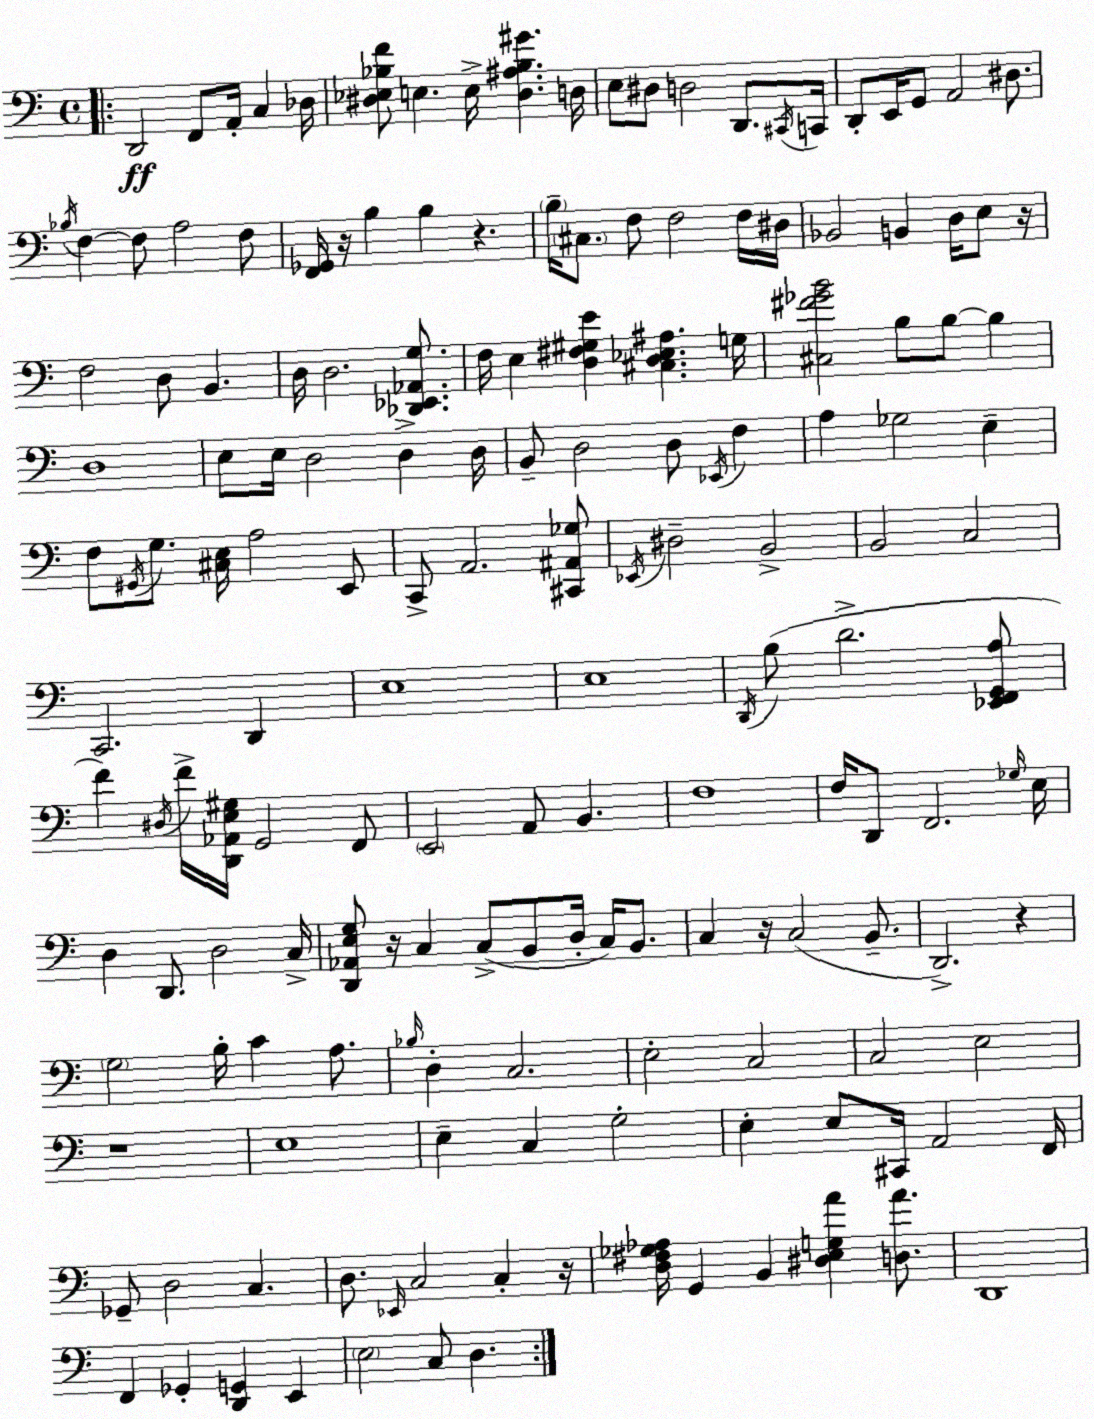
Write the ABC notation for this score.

X:1
T:
M:C
L:1/8
K:Am clef=bass
|: !ff!D,,4 F,, .A,,/2 C,2 _D,/2 | [^D,_E,_B,F] =E,3 !accent!=E,/2 [^D,^A,_B,^G]3 =D,/2 | E, ^D, =D,4 =D,,3/2 {/^C,,/2} =C,,/2 | .D,, E,,/2 G,, A,,4 ^D,3/2 |
{/_B,/2} F,2- F, A,4 F, | [F,,_G,,]/2 z/2 B,2 B,2 z3 | !tenuto!B,/2 ^C,3/2 F, F,4 F,/2 ^D,/2 | _B,,4 =B,,2 D,/2 E, z/2 |
F,4 D, B,,3 | D,/2 D,6 [_D,,_E,,_A,,G,]3/2 | F,/2 E,2 [D,^F,^G,E]2 [^C,D,_E,^A,]3 =G,/2 | [^C,^F_GB]4 B, B,- B,2 |
D,8 | E, E,/2 D,4 !accent!D,2 D,/2 | !tenuto!B,, D,4 D, {/_E,,/2} F,2 | A,2 _G,4 !tenuto!E,2 |
F, {/^G,,/2} =G,3/2 [^C,E,]/2 A,4 E,, | !accent!C,, A,,6 [^C,,^A,,_G,] | {/_E,,/2} !tenuto!^D,4 !accent!B,,4 | B,,4 C,4 |
C,,6 D,,2 | E,8 | E,8 | {/D,,/2} (B, !accent!D6 [_E,,F,,G,,A,] |
F2) {/^D,/2} !accent!F/2 [=D,,_A,,E,^G,]/2 =G,,4 F,, | E,,4 A,, B,,3 | F,8 | F,/2 D,, F,,6 {_G,/2} E,/2 |
D,2 D,,3/2 D,4 !accent!C,/2 | [D,,_A,,E,G,] z/2 C,2 (!accent!C, B,, .D,/2 C,/2) B,,3/2 | C,2 z/2 (C,4 !tenuto!B,,3/2 | !accent!D,,6) z2 |
G,4 .B,/2 C2 A,3/2 | {_B,/2} .D,2 C,6 | .E,4 C,4 | C,4 E,4 |
z8 | E,8 | !tenuto!E,2 C,2 .G,4 | .E,2 E, ^C,,/2 A,,4 F,,/2 |
!tenuto!_G,, D,4 C,3 | D,3/2 {_E,,/2} C,4 .C,2 z/2 | [D,^F,_G,_A,]/2 =G,,2 B,,2 [^D,E,=G,=A]2 [=D,=A]3/2 | D,,8 |
F,,2 ._G,,2 [D,,=G,,]2 E,,2 | E,4 C, D,3 :|